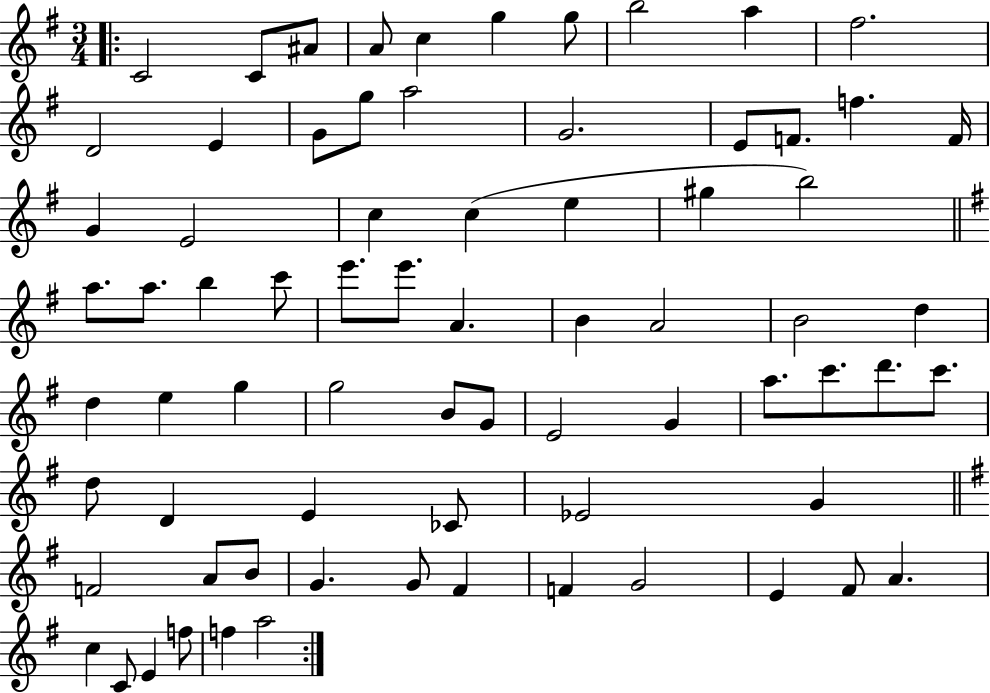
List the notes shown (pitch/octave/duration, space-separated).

C4/h C4/e A#4/e A4/e C5/q G5/q G5/e B5/h A5/q F#5/h. D4/h E4/q G4/e G5/e A5/h G4/h. E4/e F4/e. F5/q. F4/s G4/q E4/h C5/q C5/q E5/q G#5/q B5/h A5/e. A5/e. B5/q C6/e E6/e. E6/e. A4/q. B4/q A4/h B4/h D5/q D5/q E5/q G5/q G5/h B4/e G4/e E4/h G4/q A5/e. C6/e. D6/e. C6/e. D5/e D4/q E4/q Cb4/e Eb4/h G4/q F4/h A4/e B4/e G4/q. G4/e F#4/q F4/q G4/h E4/q F#4/e A4/q. C5/q C4/e E4/q F5/e F5/q A5/h